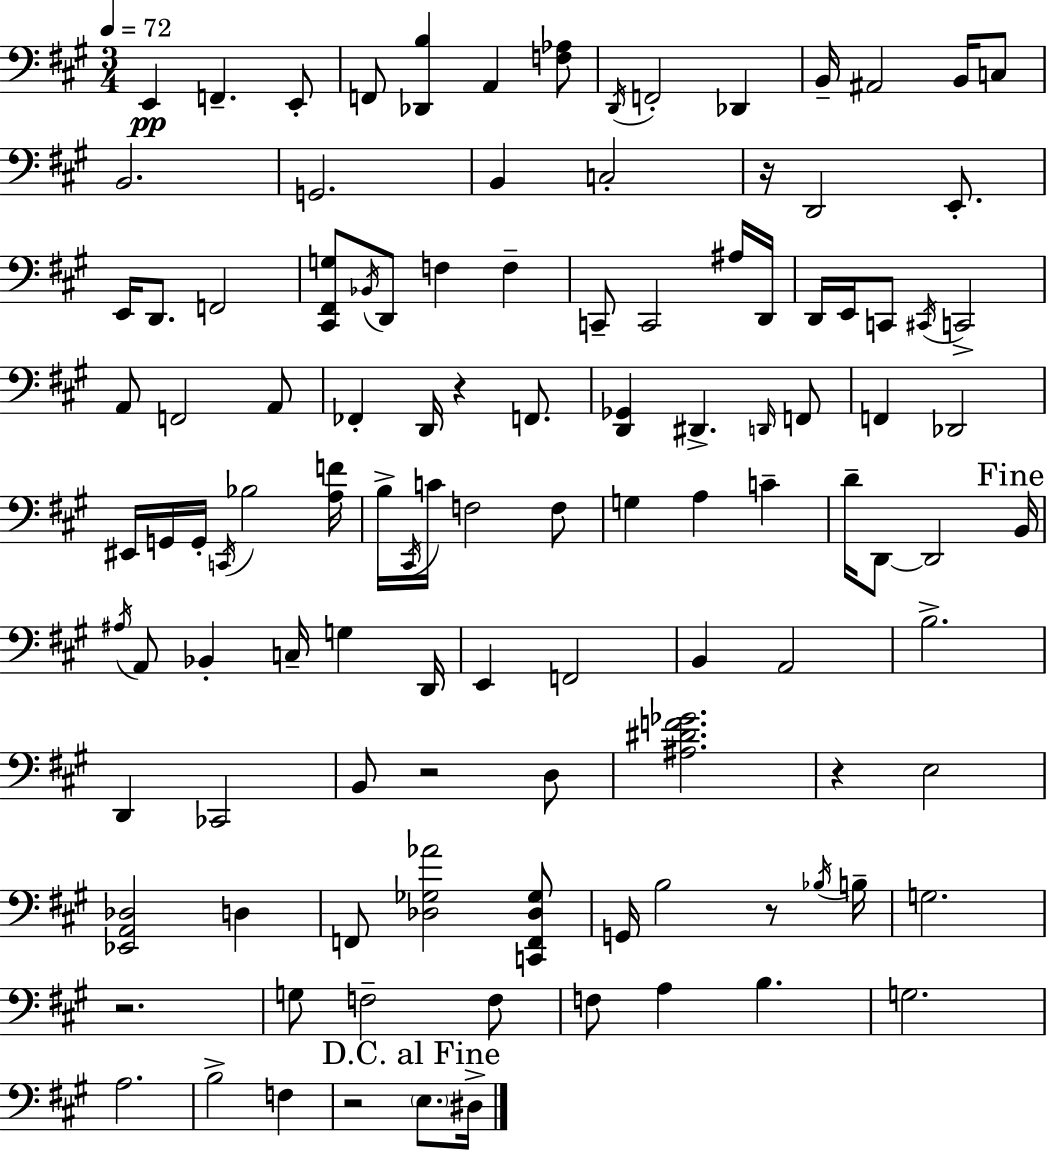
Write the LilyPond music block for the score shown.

{
  \clef bass
  \numericTimeSignature
  \time 3/4
  \key a \major
  \tempo 4 = 72
  e,4\pp f,4.-- e,8-. | f,8 <des, b>4 a,4 <f aes>8 | \acciaccatura { d,16 } f,2-. des,4 | b,16-- ais,2 b,16 c8 | \break b,2. | g,2. | b,4 c2-. | r16 d,2 e,8.-. | \break e,16 d,8. f,2 | <cis, fis, g>8 \acciaccatura { bes,16 } d,8 f4 f4-- | c,8-- c,2 ais16 d,16 | d,16 e,16 c,8 \acciaccatura { cis,16 } c,2-> | \break a,8 f,2 a,8 | fes,4-. d,16 r4 f,8. | <d, ges,>4 dis,4.-> \grace { d,16 } f,8 | f,4 des,2 | \break eis,16 g,16 g,16-. \acciaccatura { c,16 } bes2 <a f'>16 | b16-> \acciaccatura { cis,16 } c'16 f2 f8 | g4 a4 c'4-- | d'16-- d,8~ d,2 b,16 | \break \once \override Score.RehearsalMark.break-visibility = #begin-of-line-invisible \once \override Score.RehearsalMark.self-alignment-X = #RIGHT \mark "Fine" \acciaccatura { ais16 } a,8 bes,4-. c16-- g4 d,16 | e,4 f,2 | b,4 a,2 | b2.-> | \break d,4 ces,2 | b,8 r2 d8 | <ais dis' f' ges'>2. | r4 e2 | \break <ees, a, des>2 d4 | f,8 <des ges aes'>2 <c, f, des ges>8 | g,16 b2 r8 \acciaccatura { bes16 } b16-- | g2. | \break r2. | g8 f2-- f8 | f8 a4 b4. | g2. | \break a2. | b2-> f4 | r2 \parenthesize e8. dis16-> | \once \override Score.RehearsalMark.break-visibility = #begin-of-line-invisible \once \override Score.RehearsalMark.self-alignment-X = #RIGHT \mark "D.C. al Fine" \bar "|."
}